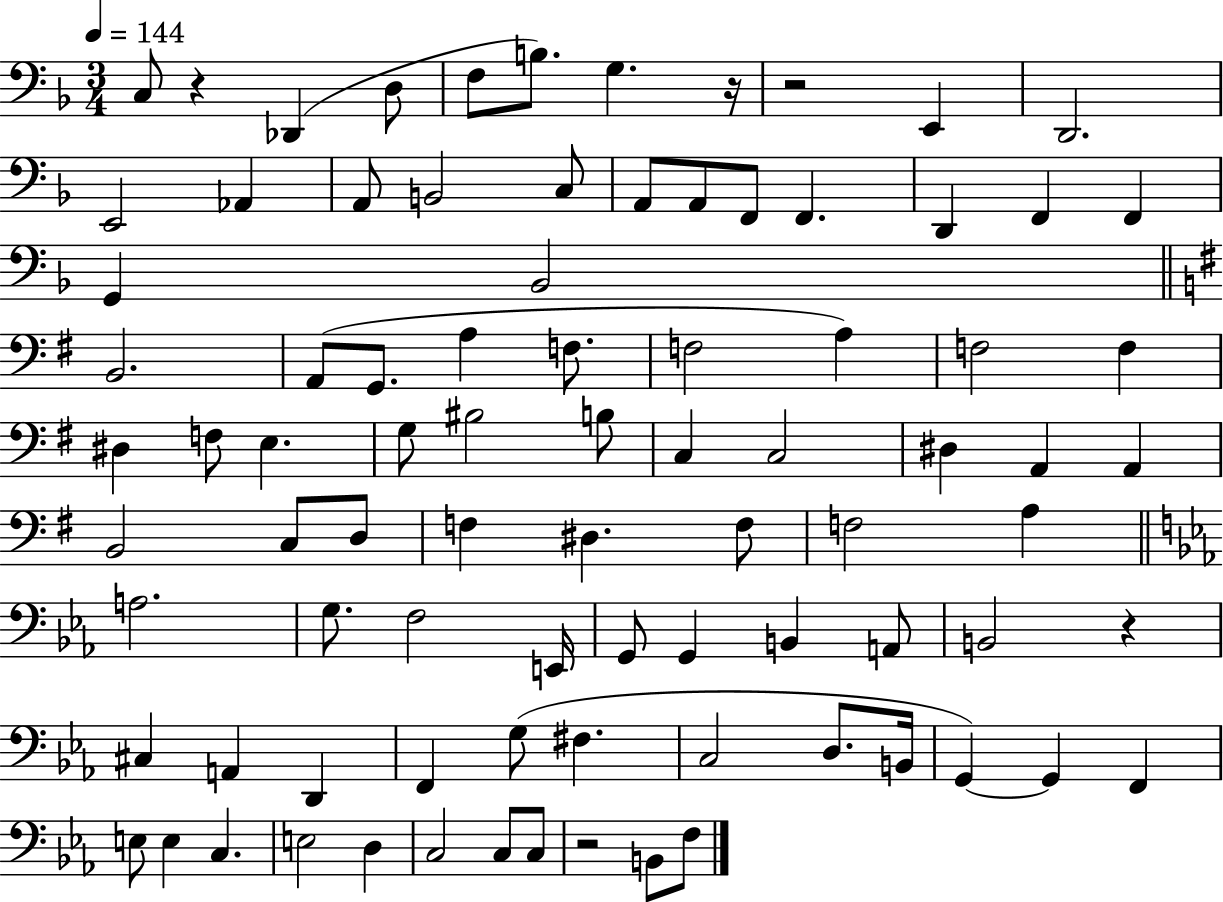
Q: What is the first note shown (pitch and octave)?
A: C3